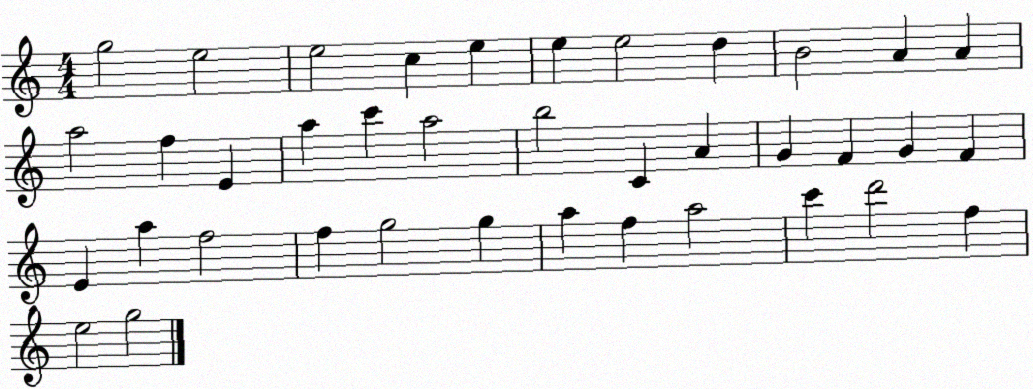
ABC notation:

X:1
T:
M:4/4
L:1/8
K:C
g4 e4 | e4 c2 e2 | e2 e4 d2 | B4 A2 A2 |
a4 f2 E2 | a2 c'2 a4 | b4 C2 A2 | G2 F2 G2 F2 |
E2 a2 f4 | f2 g4 g2 | a2 f2 a4 | c'2 d'4 f2 |
e4 g4 |]